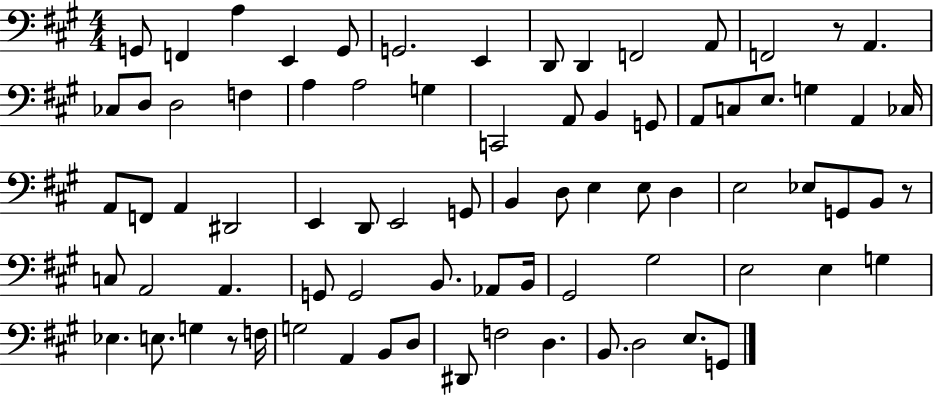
G2/e F2/q A3/q E2/q G2/e G2/h. E2/q D2/e D2/q F2/h A2/e F2/h R/e A2/q. Cb3/e D3/e D3/h F3/q A3/q A3/h G3/q C2/h A2/e B2/q G2/e A2/e C3/e E3/e. G3/q A2/q Cb3/s A2/e F2/e A2/q D#2/h E2/q D2/e E2/h G2/e B2/q D3/e E3/q E3/e D3/q E3/h Eb3/e G2/e B2/e R/e C3/e A2/h A2/q. G2/e G2/h B2/e. Ab2/e B2/s G#2/h G#3/h E3/h E3/q G3/q Eb3/q. E3/e. G3/q R/e F3/s G3/h A2/q B2/e D3/e D#2/e F3/h D3/q. B2/e. D3/h E3/e. G2/e